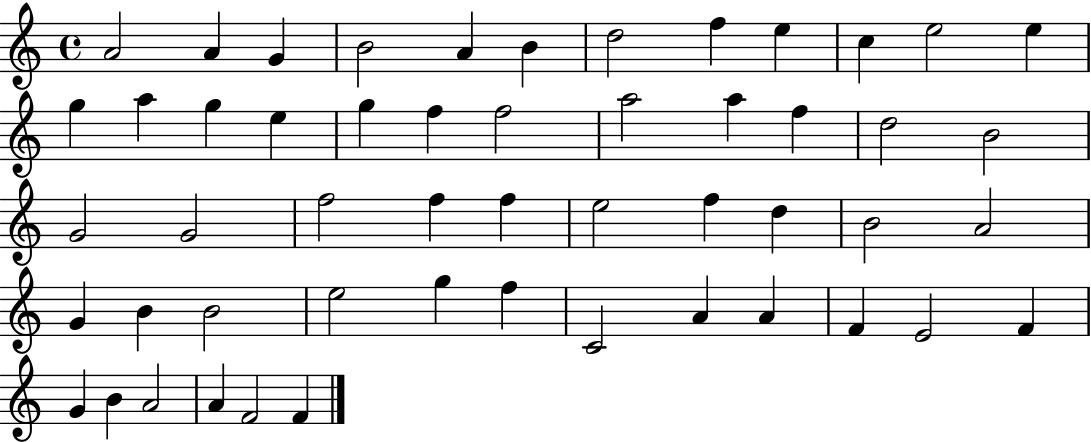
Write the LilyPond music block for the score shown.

{
  \clef treble
  \time 4/4
  \defaultTimeSignature
  \key c \major
  a'2 a'4 g'4 | b'2 a'4 b'4 | d''2 f''4 e''4 | c''4 e''2 e''4 | \break g''4 a''4 g''4 e''4 | g''4 f''4 f''2 | a''2 a''4 f''4 | d''2 b'2 | \break g'2 g'2 | f''2 f''4 f''4 | e''2 f''4 d''4 | b'2 a'2 | \break g'4 b'4 b'2 | e''2 g''4 f''4 | c'2 a'4 a'4 | f'4 e'2 f'4 | \break g'4 b'4 a'2 | a'4 f'2 f'4 | \bar "|."
}